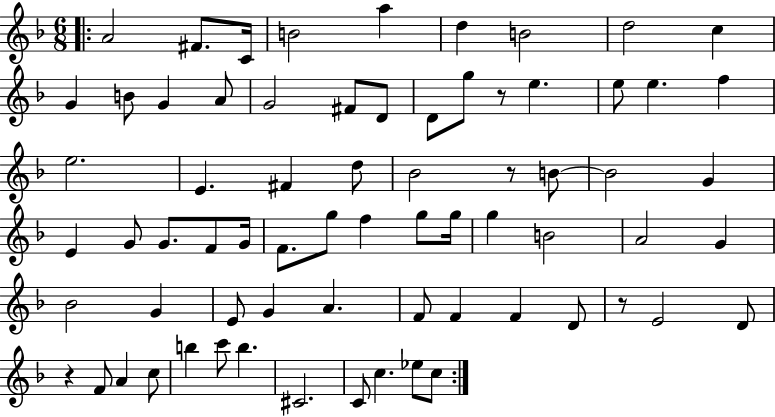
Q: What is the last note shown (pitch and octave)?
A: C5